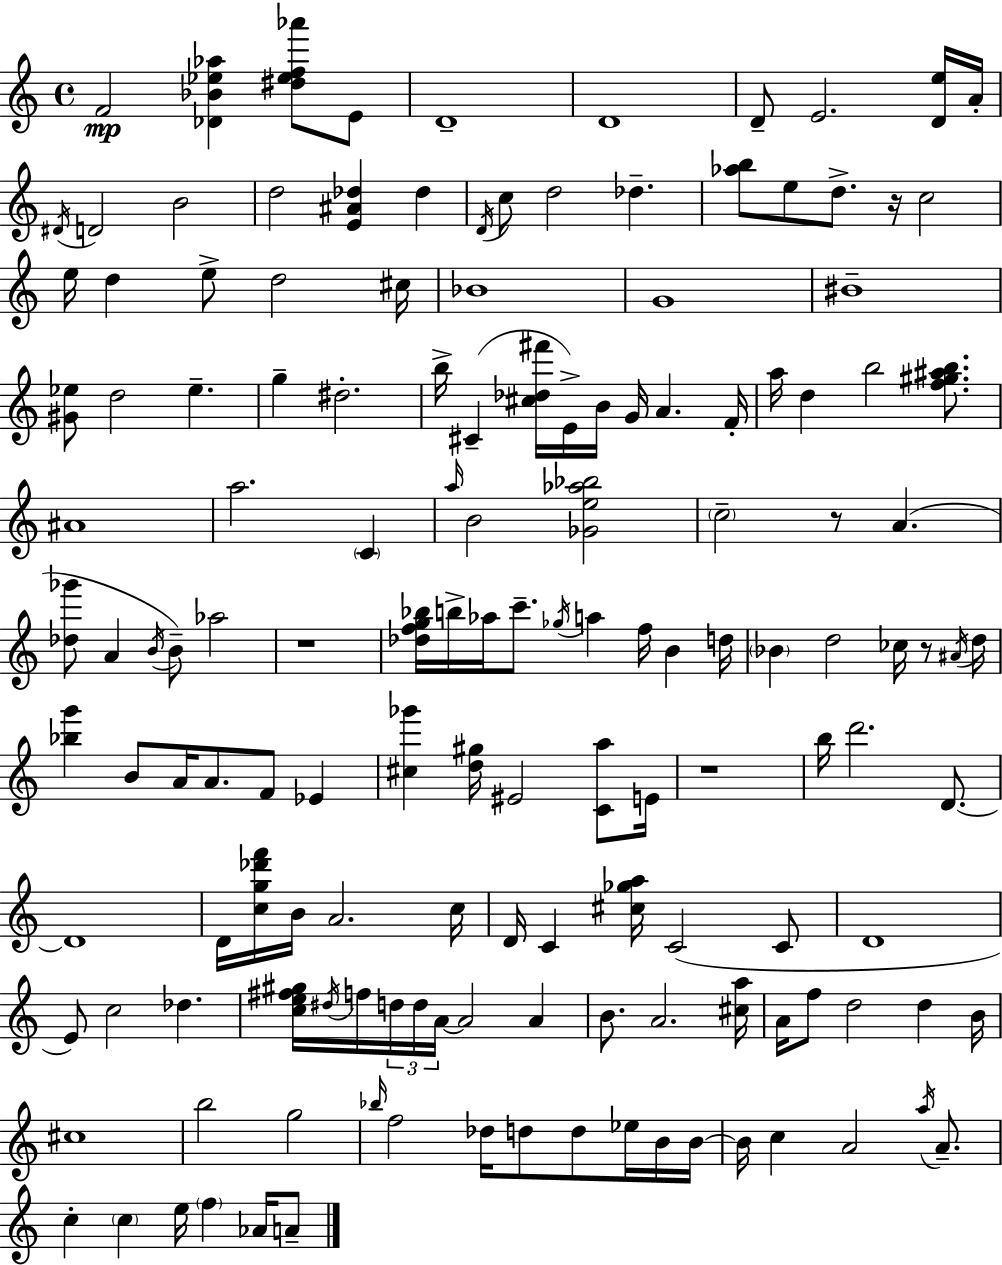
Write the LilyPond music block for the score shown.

{
  \clef treble
  \time 4/4
  \defaultTimeSignature
  \key a \minor
  f'2\mp <des' bes' ees'' aes''>4 <dis'' ees'' f'' aes'''>8 e'8 | d'1-- | d'1 | d'8-- e'2. <d' e''>16 a'16-. | \break \acciaccatura { dis'16 } d'2 b'2 | d''2 <e' ais' des''>4 des''4 | \acciaccatura { d'16 } c''8 d''2 des''4.-- | <aes'' b''>8 e''8 d''8.-> r16 c''2 | \break e''16 d''4 e''8-> d''2 cis''16 | bes'1 | g'1 | bis'1-- | \break <gis' ees''>8 d''2 ees''4.-- | g''4-- dis''2.-. | b''16-> cis'4--( <cis'' des'' fis'''>16 e'16->) b'16 g'16 a'4. f'16-. | a''16 d''4 b''2 <f'' gis'' ais'' b''>8. | \break ais'1 | a''2. \parenthesize c'4 | \grace { a''16 } b'2 <ges' e'' aes'' bes''>2 | \parenthesize c''2-- r8 a'4.( | \break <des'' ges'''>8 a'4 \acciaccatura { b'16 } b'8--) aes''2 | r1 | <des'' f'' g'' bes''>16 b''16-> aes''16 c'''8.-- \acciaccatura { ges''16 } a''4 f''16 b'4 d''16 | \parenthesize bes'4 d''2 ces''16 r8 \acciaccatura { ais'16 } d''16 | \break <bes'' g'''>4 b'8 a'16 a'8. f'8 ees'4 | <cis'' ges'''>4 <d'' gis''>16 eis'2 <c' a''>8 e'16 | r1 | b''16 d'''2. d'8.~ | \break d'1 | d'16 <c'' g'' des''' f'''>16 b'16 a'2. c''16 | d'16 c'4 <cis'' ges'' a''>16 c'2( c'8 | d'1 | \break e'8) c''2 des''4. | <c'' e'' fis'' gis''>16 \acciaccatura { dis''16 } f''16 \tuplet 3/2 { d''16 d''16 a'16~ } a'2 a'4 | b'8. a'2. <cis'' a''>16 | a'16 f''8 d''2 d''4 b'16 | \break cis''1 | b''2 g''2 | \grace { bes''16 } f''2 des''16 d''8 d''8 ees''16 b'16 b'16~ | b'16 c''4 a'2 \acciaccatura { a''16 } a'8.-- | \break c''4-. \parenthesize c''4 e''16 \parenthesize f''4 aes'16 a'8-- | \bar "|."
}